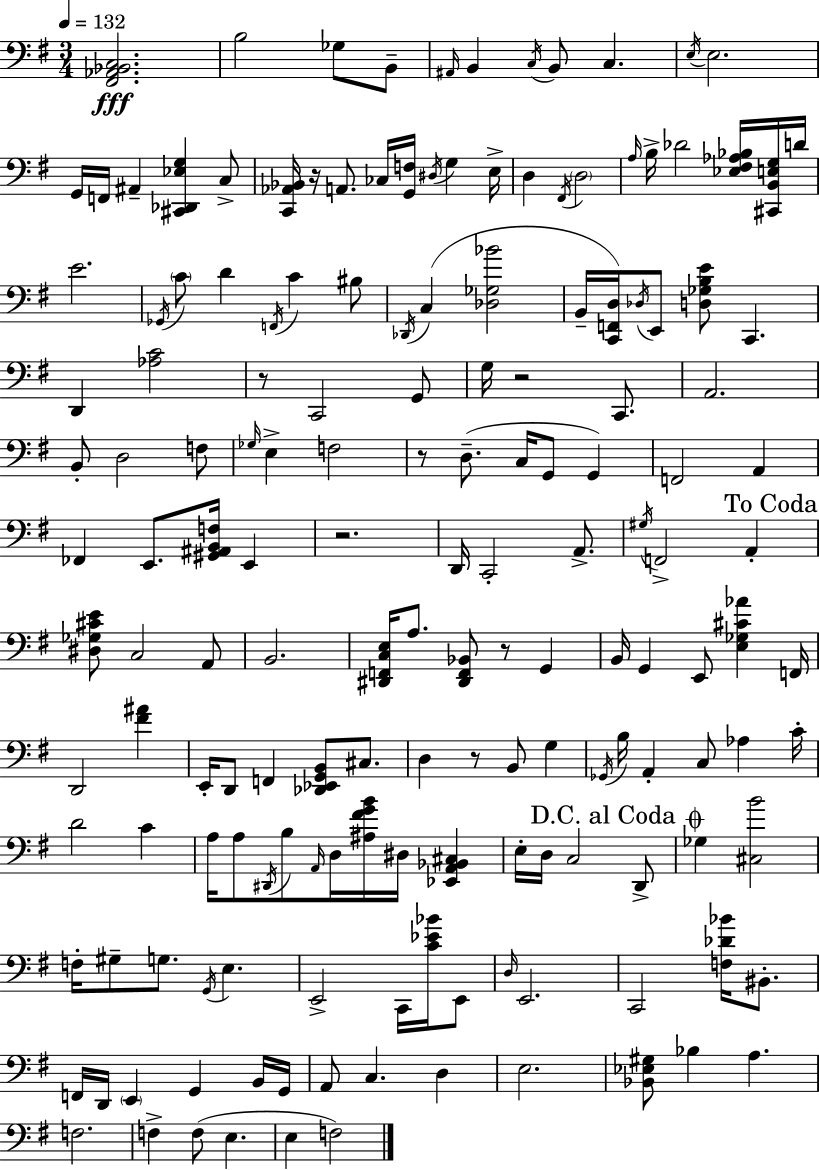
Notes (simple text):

[F#2,Ab2,Bb2,C3]/h. B3/h Gb3/e B2/e {A#2/s} B2/q {C3/s} B2/e C3/q. {E3/s} E3/h. G2/s F2/s A#2/q [C#2,Db2,Eb3,G3]/q C3/e [C2,Ab2,Bb2]/s R/s A2/e. Cb3/s [G2,F3]/s {D#3/s} G3/q E3/s D3/q {F#2/s} D3/h {A3/s} B3/s Db4/h [Eb3,F#3,Ab3,Bb3]/s [C#2,B2,E3,G3]/s D4/s E4/h. {Gb2/s} C4/e D4/q {F2/s} C4/q B#3/e {Db2/s} C3/q [Db3,Gb3,Bb4]/h B2/s [C2,F2,D3]/s {Db3/s} E2/e [D3,Gb3,B3,E4]/e C2/q. D2/q [Ab3,C4]/h R/e C2/h G2/e G3/s R/h C2/e. A2/h. B2/e D3/h F3/e {Gb3/s} E3/q F3/h R/e D3/e. C3/s G2/e G2/q F2/h A2/q Fb2/q E2/e. [G#2,A#2,B2,F3]/s E2/q R/h. D2/s C2/h A2/e. {G#3/s} F2/h A2/q [D#3,Gb3,C#4,E4]/e C3/h A2/e B2/h. [D#2,F2,C3,E3]/s A3/e. [D#2,F2,Bb2]/e R/e G2/q B2/s G2/q E2/e [E3,Gb3,C#4,Ab4]/q F2/s D2/h [F#4,A#4]/q E2/s D2/e F2/q [Db2,Eb2,G2,B2]/e C#3/e. D3/q R/e B2/e G3/q {Gb2/s} B3/s A2/q C3/e Ab3/q C4/s D4/h C4/q A3/s A3/e {D#2/s} B3/e {A2/s} D3/s [A#3,F#4,G4,B4]/s D#3/s [Eb2,A2,Bb2,C#3]/q E3/s D3/s C3/h D2/e Gb3/q [C#3,B4]/h F3/s G#3/e G3/e. {G2/s} E3/q. E2/h C2/s [C4,Eb4,Bb4]/s E2/e {D3/s} E2/h. C2/h [F3,Db4,Bb4]/s B#2/e. F2/s D2/s E2/q G2/q B2/s G2/s A2/e C3/q. D3/q E3/h. [Bb2,Eb3,G#3]/e Bb3/q A3/q. F3/h. F3/q F3/e E3/q. E3/q F3/h